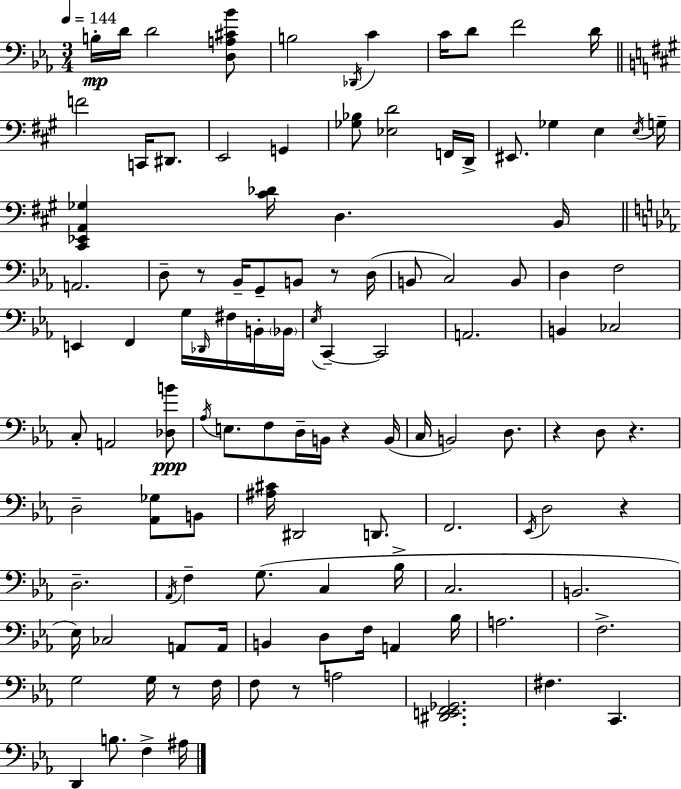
{
  \clef bass
  \numericTimeSignature
  \time 3/4
  \key ees \major
  \tempo 4 = 144
  b16-.\mp d'16 d'2 <d a cis' bes'>8 | b2 \acciaccatura { des,16 } c'4 | c'16 d'8 f'2 d'16 | \bar "||" \break \key a \major f'2 c,16 dis,8. | e,2 g,4 | <ges bes>8 <ees d'>2 f,16 d,16-> | eis,8. ges4 e4 \acciaccatura { e16 } g16-- | \break <cis, ees, a, ges>4 <cis' des'>16 d4. b,16 | \bar "||" \break \key c \minor a,2. | d8-- r8 bes,16-- g,8-- b,8 r8 d16( | b,8 c2) b,8 | d4 f2 | \break e,4 f,4 g16 \grace { des,16 } fis16 b,16-. \parenthesize bes,16 | \acciaccatura { ees16 } c,4--~ c,2 | a,2. | b,4 ces2 | \break c8-. a,2 <des b'>8\ppp | \acciaccatura { aes16 } e8. f8 d16-- b,16 r4 b,16( | c16 b,2) d8. | r4 d8 r4. | \break d2-- <aes, ges>8 b,8 | <ais cis'>16 dis,2 d,8. | f,2. | \acciaccatura { ees,16 } d2 r4 | \break d2.-- | \acciaccatura { aes,16 } f4-- g8.( c4 bes16-> | c2. | b,2. | \break ees16) ces2 a,8 a,16 | b,4 d8 f16 a,4 bes16 | a2. | f2.-> | \break g2 g16 r8 f16 | f8 r8 a2 | <dis, e, f, ges,>2. | fis4. c,4. | \break d,4 b8. f4-> ais16 | \bar "|."
}